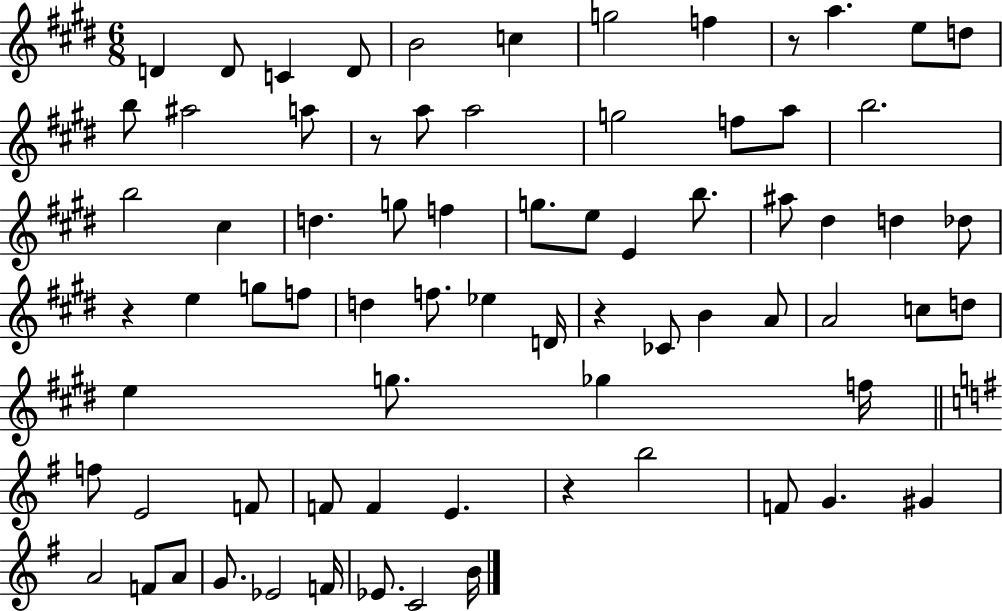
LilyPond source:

{
  \clef treble
  \numericTimeSignature
  \time 6/8
  \key e \major
  d'4 d'8 c'4 d'8 | b'2 c''4 | g''2 f''4 | r8 a''4. e''8 d''8 | \break b''8 ais''2 a''8 | r8 a''8 a''2 | g''2 f''8 a''8 | b''2. | \break b''2 cis''4 | d''4. g''8 f''4 | g''8. e''8 e'4 b''8. | ais''8 dis''4 d''4 des''8 | \break r4 e''4 g''8 f''8 | d''4 f''8. ees''4 d'16 | r4 ces'8 b'4 a'8 | a'2 c''8 d''8 | \break e''4 g''8. ges''4 f''16 | \bar "||" \break \key e \minor f''8 e'2 f'8 | f'8 f'4 e'4. | r4 b''2 | f'8 g'4. gis'4 | \break a'2 f'8 a'8 | g'8. ees'2 f'16 | ees'8. c'2 b'16 | \bar "|."
}